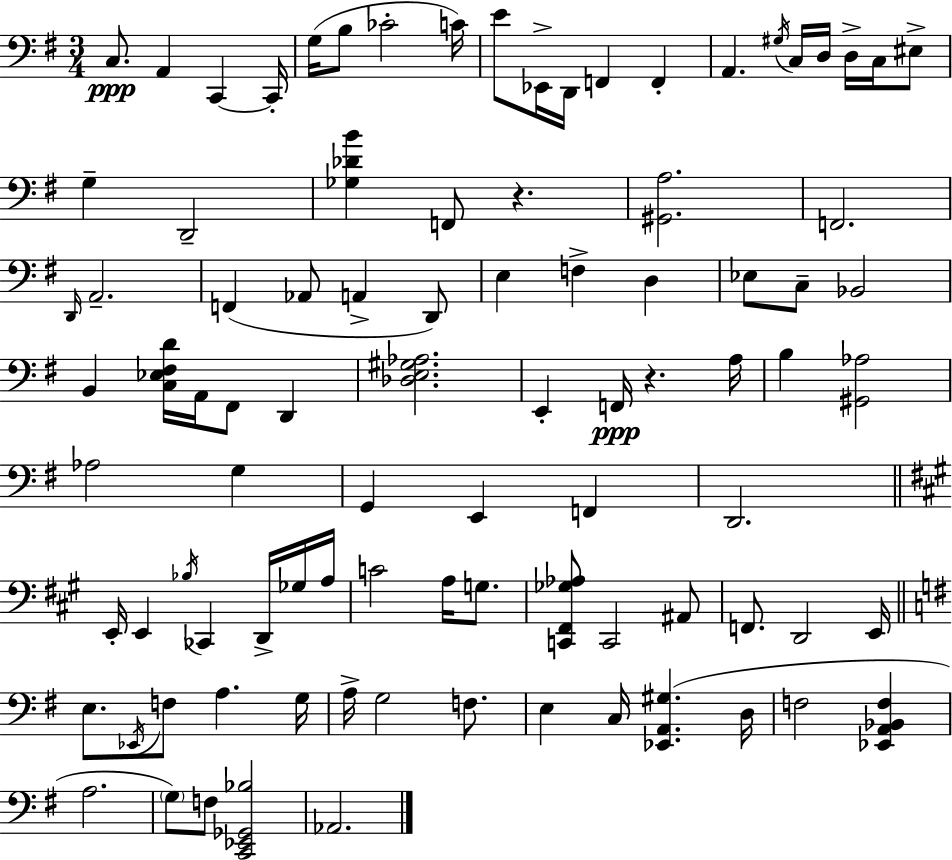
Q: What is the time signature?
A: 3/4